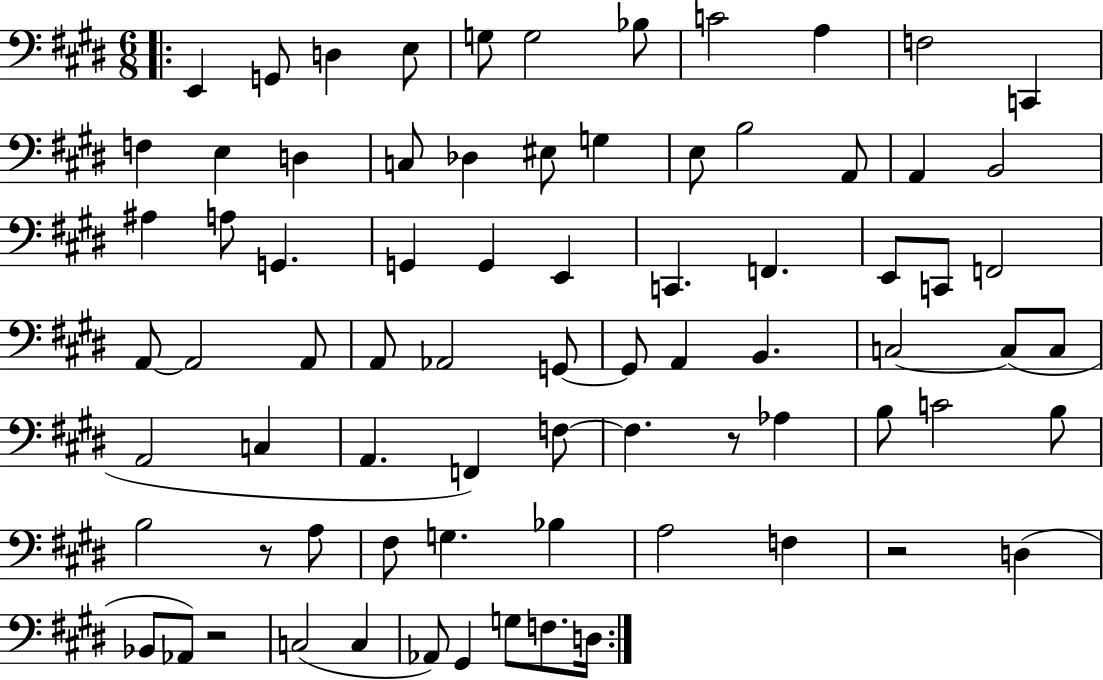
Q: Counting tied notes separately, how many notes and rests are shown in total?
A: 77